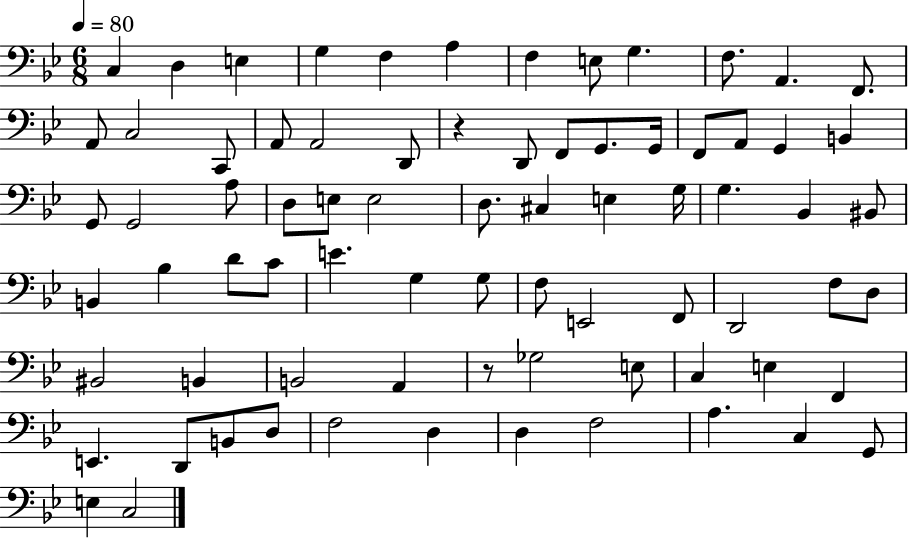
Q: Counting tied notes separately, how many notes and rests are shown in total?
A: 76